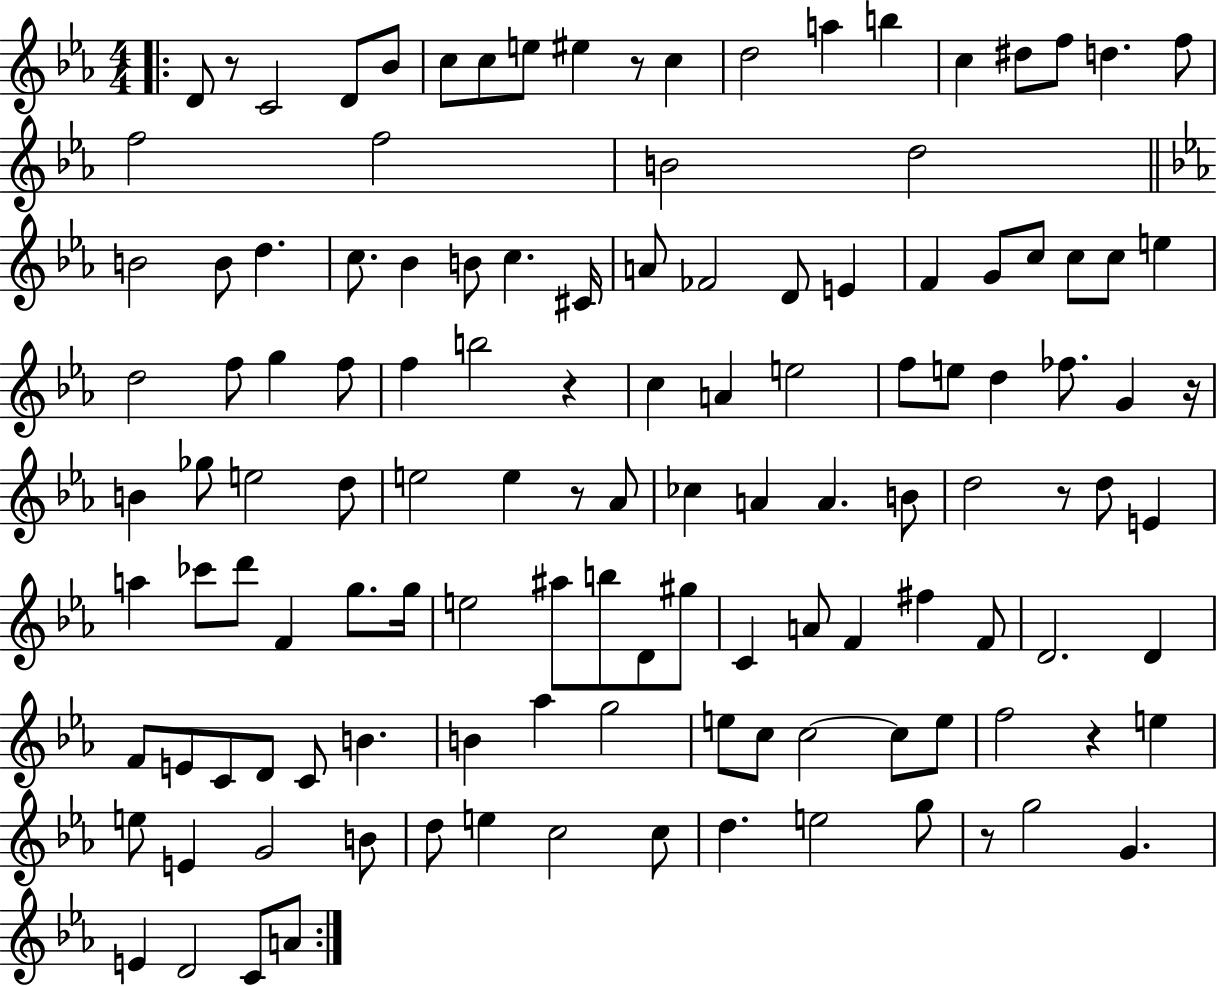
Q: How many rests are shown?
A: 8